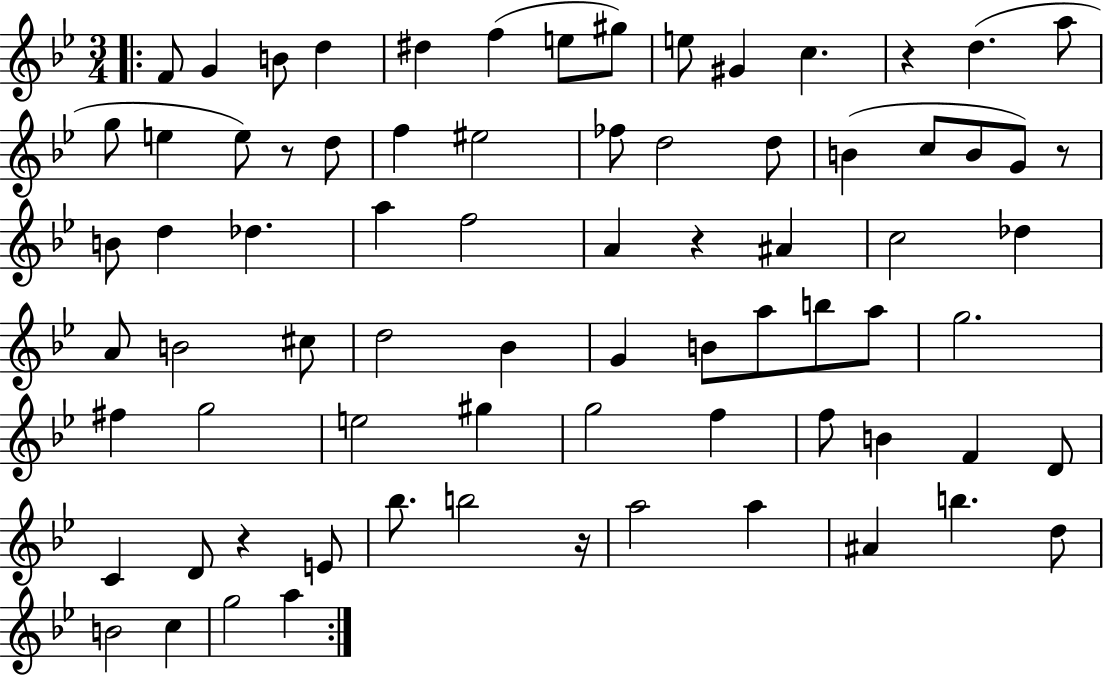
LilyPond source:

{
  \clef treble
  \numericTimeSignature
  \time 3/4
  \key bes \major
  \repeat volta 2 { \bar ".|:" f'8 g'4 b'8 d''4 | dis''4 f''4( e''8 gis''8) | e''8 gis'4 c''4. | r4 d''4.( a''8 | \break g''8 e''4 e''8) r8 d''8 | f''4 eis''2 | fes''8 d''2 d''8 | b'4( c''8 b'8 g'8) r8 | \break b'8 d''4 des''4. | a''4 f''2 | a'4 r4 ais'4 | c''2 des''4 | \break a'8 b'2 cis''8 | d''2 bes'4 | g'4 b'8 a''8 b''8 a''8 | g''2. | \break fis''4 g''2 | e''2 gis''4 | g''2 f''4 | f''8 b'4 f'4 d'8 | \break c'4 d'8 r4 e'8 | bes''8. b''2 r16 | a''2 a''4 | ais'4 b''4. d''8 | \break b'2 c''4 | g''2 a''4 | }
}